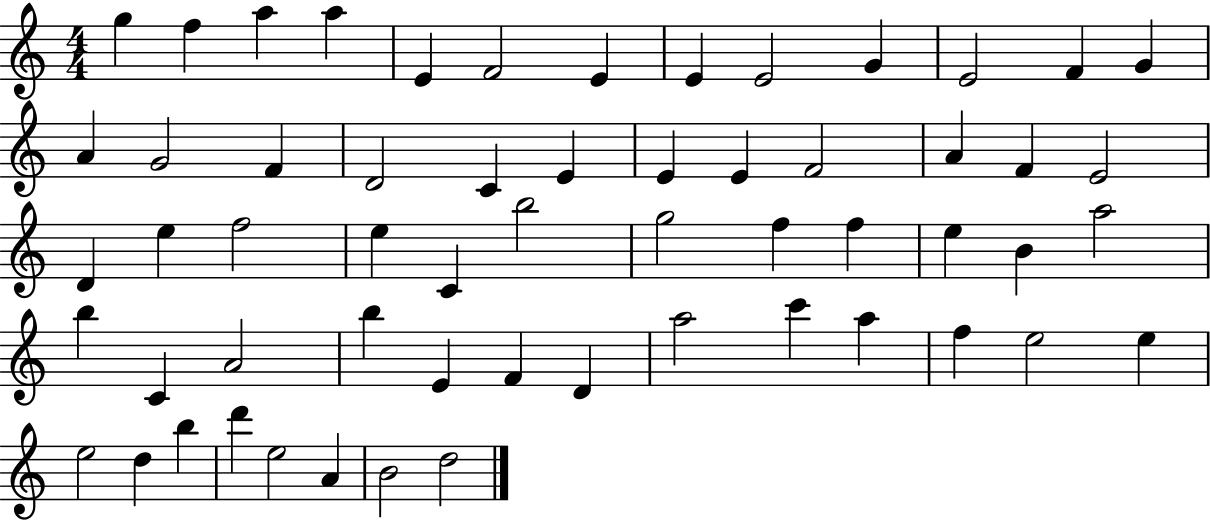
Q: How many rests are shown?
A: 0